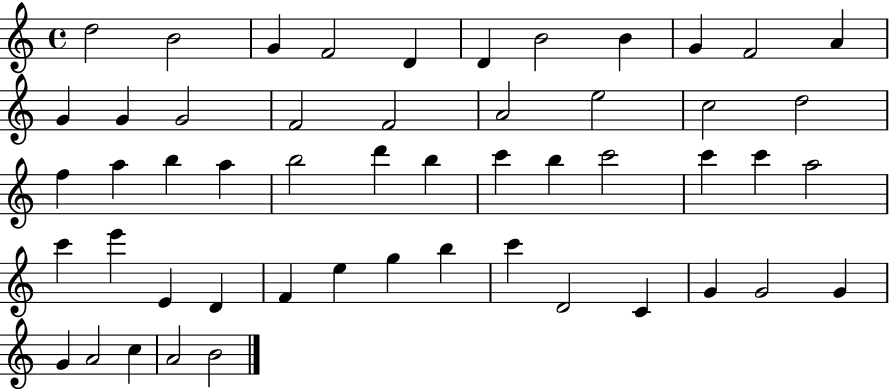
{
  \clef treble
  \time 4/4
  \defaultTimeSignature
  \key c \major
  d''2 b'2 | g'4 f'2 d'4 | d'4 b'2 b'4 | g'4 f'2 a'4 | \break g'4 g'4 g'2 | f'2 f'2 | a'2 e''2 | c''2 d''2 | \break f''4 a''4 b''4 a''4 | b''2 d'''4 b''4 | c'''4 b''4 c'''2 | c'''4 c'''4 a''2 | \break c'''4 e'''4 e'4 d'4 | f'4 e''4 g''4 b''4 | c'''4 d'2 c'4 | g'4 g'2 g'4 | \break g'4 a'2 c''4 | a'2 b'2 | \bar "|."
}